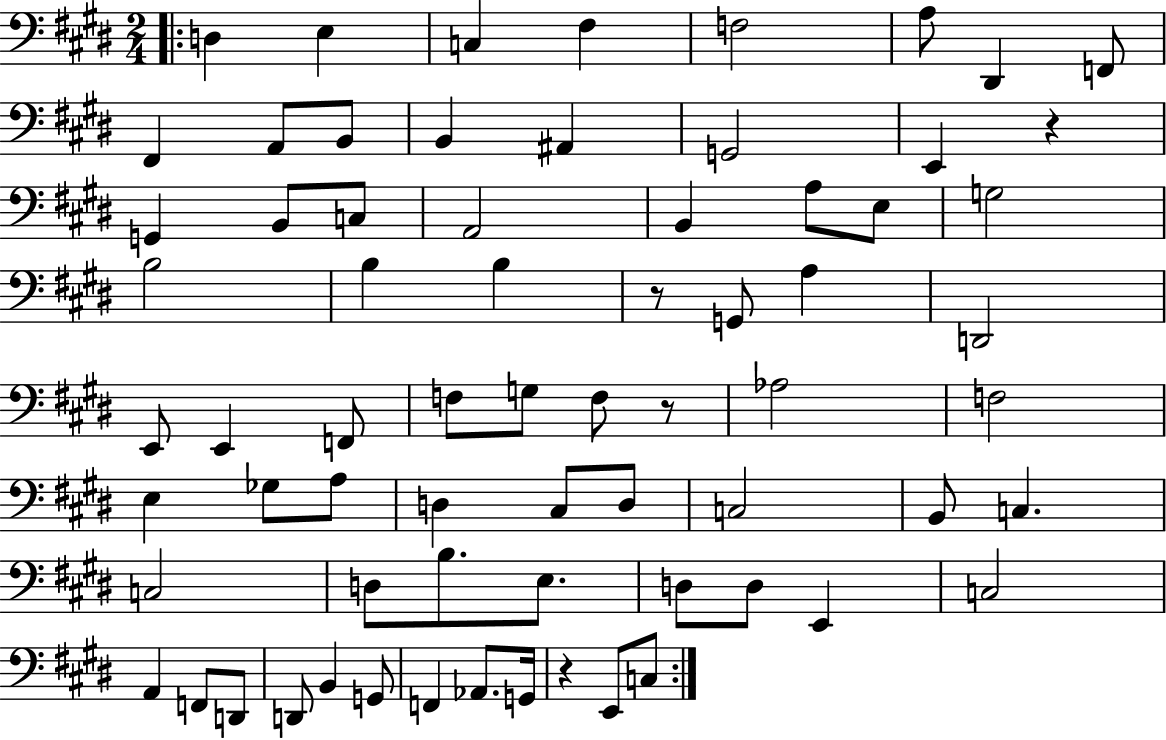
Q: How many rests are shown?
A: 4